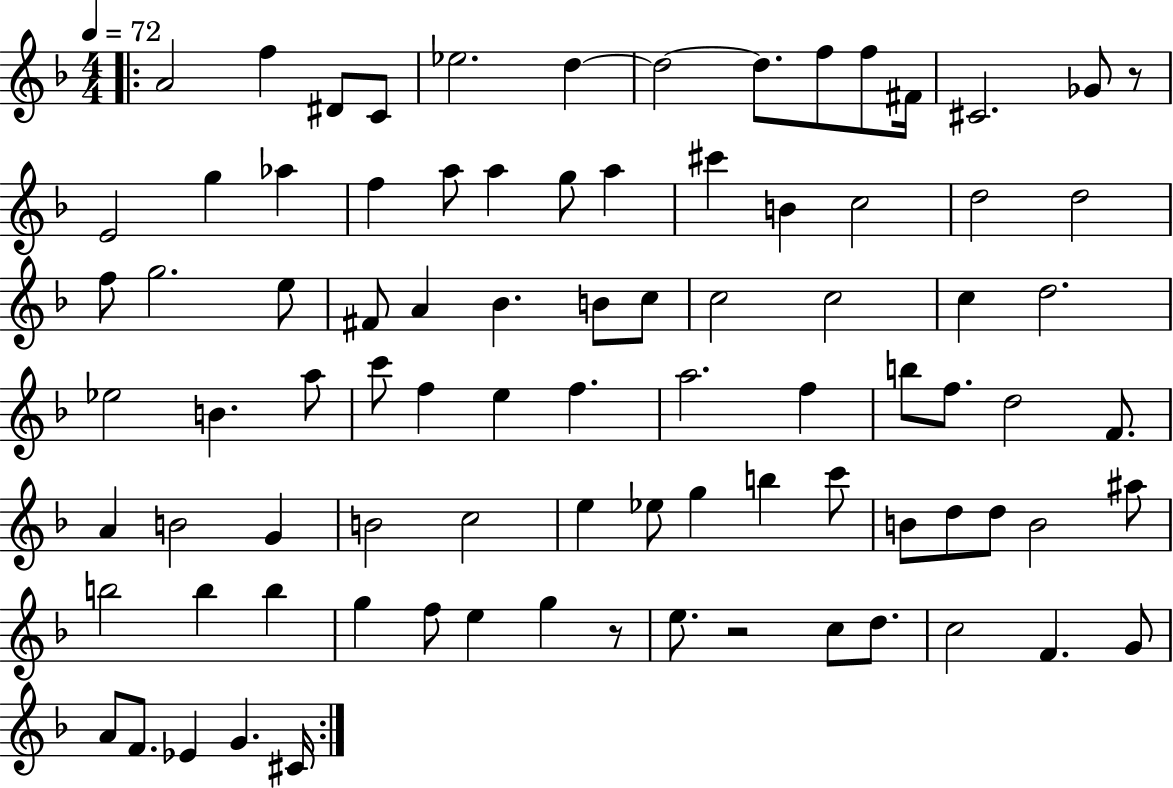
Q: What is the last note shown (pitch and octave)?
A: C#4